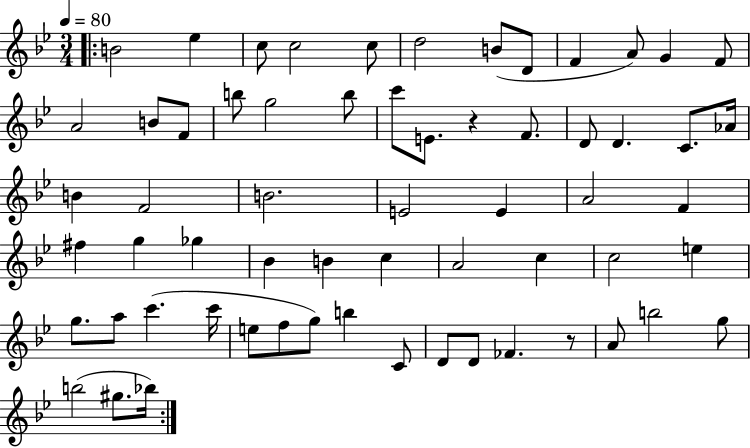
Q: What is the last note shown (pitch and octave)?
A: Bb5